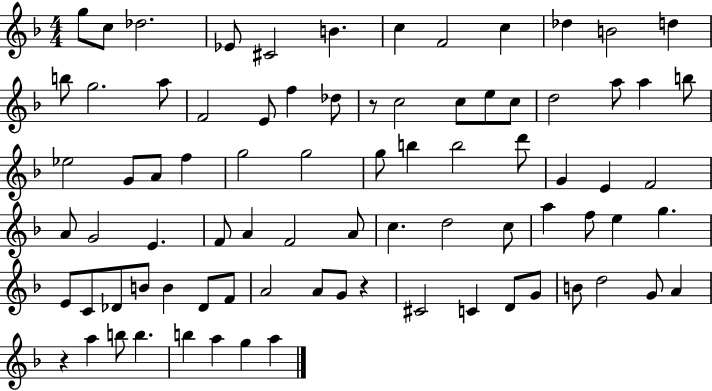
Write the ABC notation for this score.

X:1
T:
M:4/4
L:1/8
K:F
g c _d6 | _E ^C4 =B3 | c2 F4 c2 | _d2 =B4 =d2 |
=b g6 a | F4 E f2 _d | z c4 c e c | d4 a a2 =b |
_e4 G A f2 | g4 g4 | g =b2 =b4 d' | G2 E2 F4 |
A G4 E3 | F A2 F4 A | c3 d4 c | a2 f e2 g3 |
E C _D =B =B2 _D F | A4 A G z2 | ^C4 =C2 D G | =B d4 G A2 |
z2 a2 =b =b3 | =b2 a2 g2 a2 |]